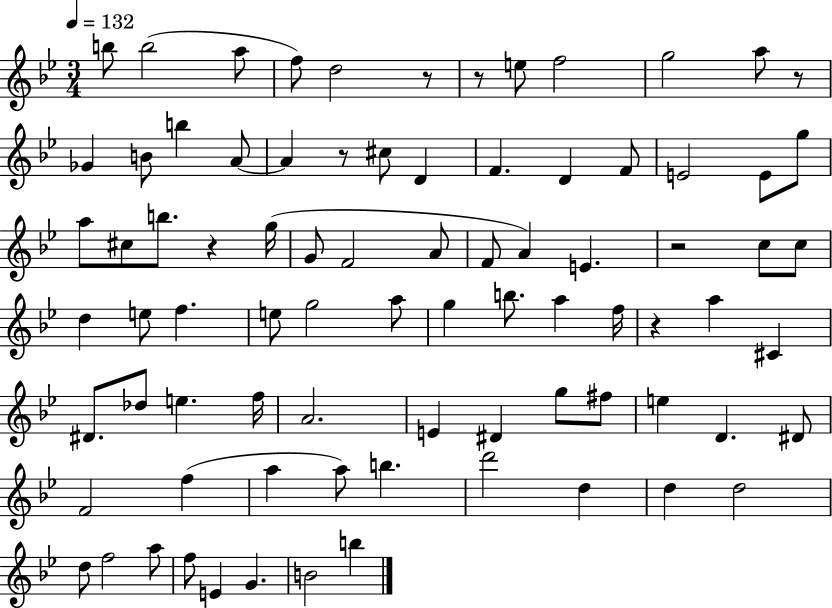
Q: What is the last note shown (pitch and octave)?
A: B5